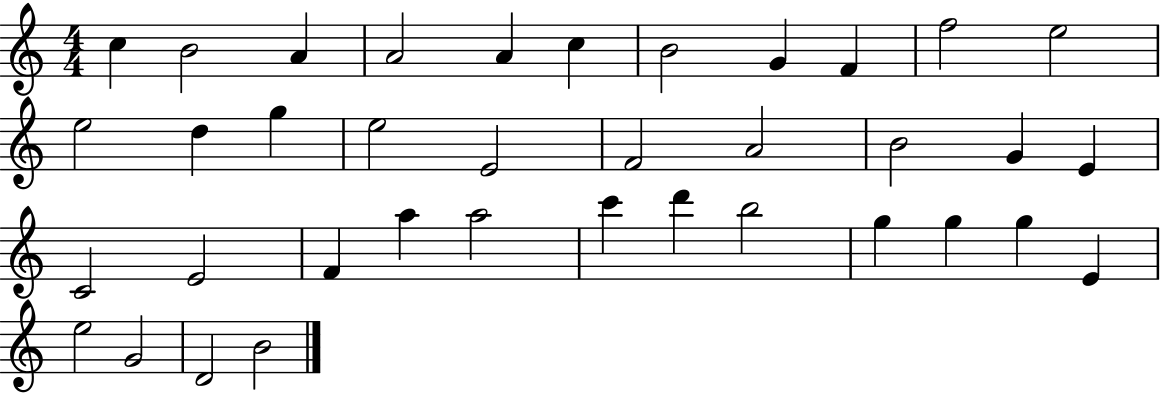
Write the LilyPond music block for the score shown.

{
  \clef treble
  \numericTimeSignature
  \time 4/4
  \key c \major
  c''4 b'2 a'4 | a'2 a'4 c''4 | b'2 g'4 f'4 | f''2 e''2 | \break e''2 d''4 g''4 | e''2 e'2 | f'2 a'2 | b'2 g'4 e'4 | \break c'2 e'2 | f'4 a''4 a''2 | c'''4 d'''4 b''2 | g''4 g''4 g''4 e'4 | \break e''2 g'2 | d'2 b'2 | \bar "|."
}